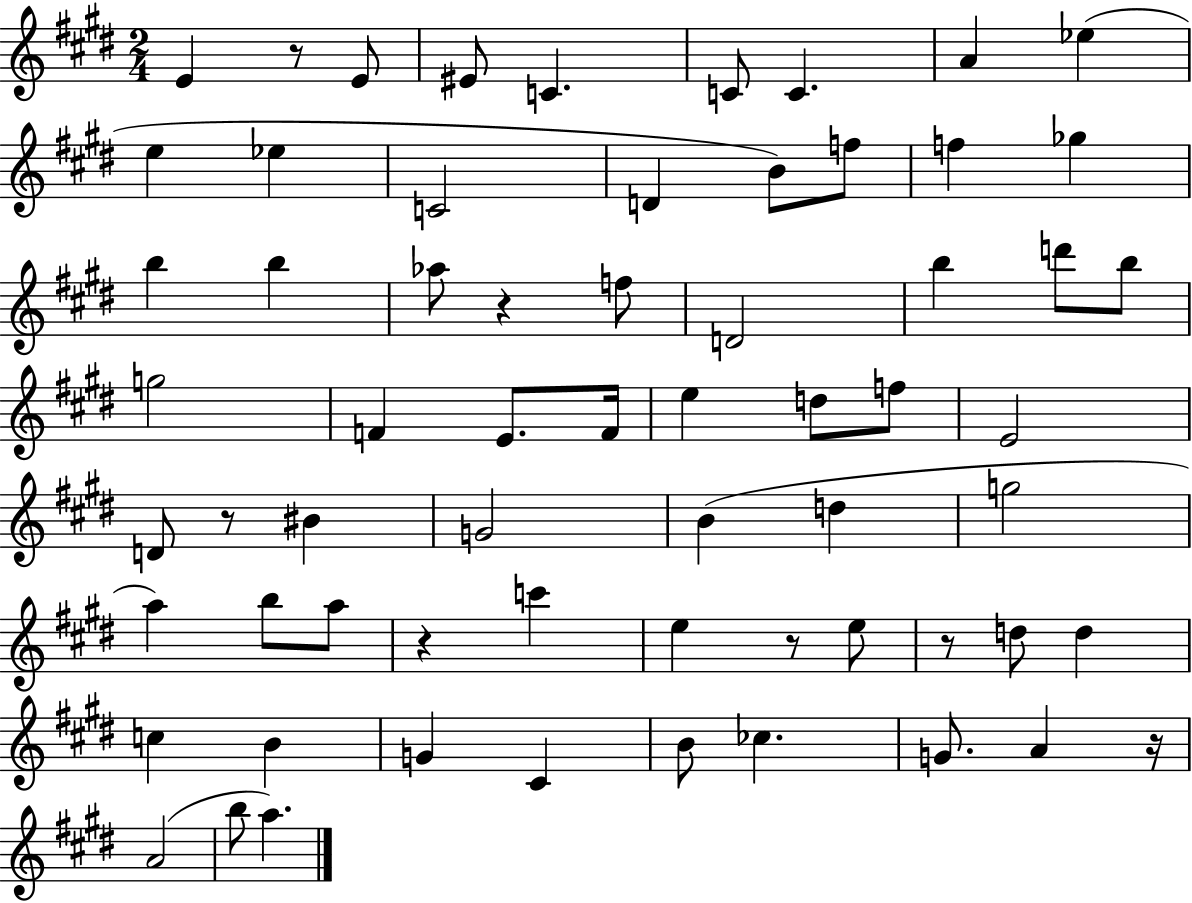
{
  \clef treble
  \numericTimeSignature
  \time 2/4
  \key e \major
  e'4 r8 e'8 | eis'8 c'4. | c'8 c'4. | a'4 ees''4( | \break e''4 ees''4 | c'2 | d'4 b'8) f''8 | f''4 ges''4 | \break b''4 b''4 | aes''8 r4 f''8 | d'2 | b''4 d'''8 b''8 | \break g''2 | f'4 e'8. f'16 | e''4 d''8 f''8 | e'2 | \break d'8 r8 bis'4 | g'2 | b'4( d''4 | g''2 | \break a''4) b''8 a''8 | r4 c'''4 | e''4 r8 e''8 | r8 d''8 d''4 | \break c''4 b'4 | g'4 cis'4 | b'8 ces''4. | g'8. a'4 r16 | \break a'2( | b''8 a''4.) | \bar "|."
}